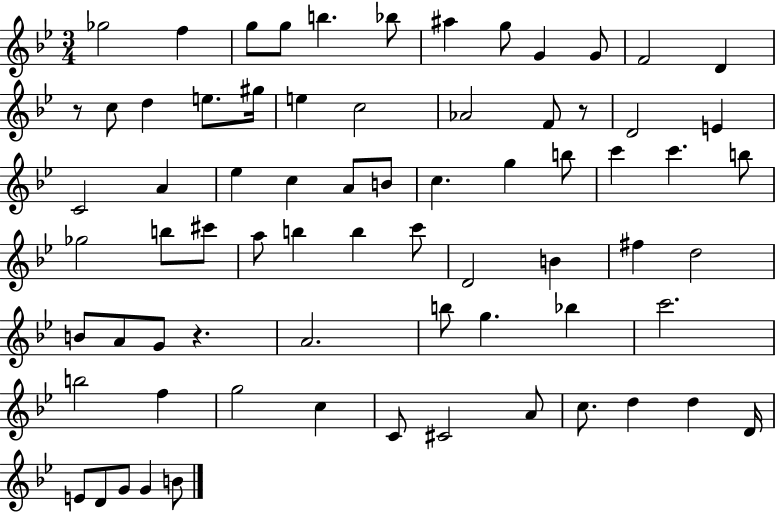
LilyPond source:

{
  \clef treble
  \numericTimeSignature
  \time 3/4
  \key bes \major
  ges''2 f''4 | g''8 g''8 b''4. bes''8 | ais''4 g''8 g'4 g'8 | f'2 d'4 | \break r8 c''8 d''4 e''8. gis''16 | e''4 c''2 | aes'2 f'8 r8 | d'2 e'4 | \break c'2 a'4 | ees''4 c''4 a'8 b'8 | c''4. g''4 b''8 | c'''4 c'''4. b''8 | \break ges''2 b''8 cis'''8 | a''8 b''4 b''4 c'''8 | d'2 b'4 | fis''4 d''2 | \break b'8 a'8 g'8 r4. | a'2. | b''8 g''4. bes''4 | c'''2. | \break b''2 f''4 | g''2 c''4 | c'8 cis'2 a'8 | c''8. d''4 d''4 d'16 | \break e'8 d'8 g'8 g'4 b'8 | \bar "|."
}